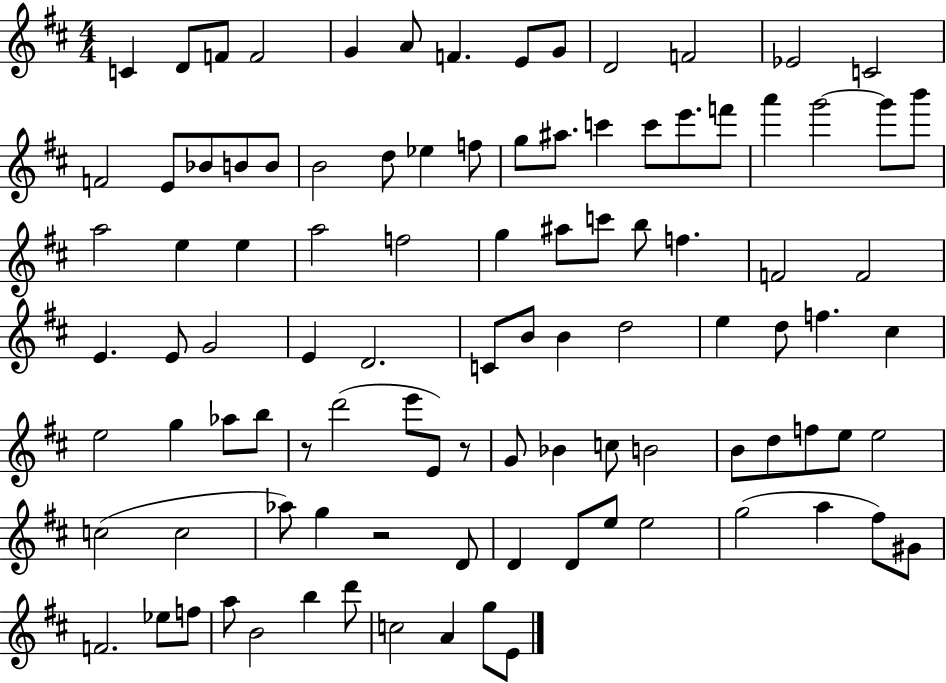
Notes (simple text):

C4/q D4/e F4/e F4/h G4/q A4/e F4/q. E4/e G4/e D4/h F4/h Eb4/h C4/h F4/h E4/e Bb4/e B4/e B4/e B4/h D5/e Eb5/q F5/e G5/e A#5/e. C6/q C6/e E6/e. F6/e A6/q G6/h G6/e B6/e A5/h E5/q E5/q A5/h F5/h G5/q A#5/e C6/e B5/e F5/q. F4/h F4/h E4/q. E4/e G4/h E4/q D4/h. C4/e B4/e B4/q D5/h E5/q D5/e F5/q. C#5/q E5/h G5/q Ab5/e B5/e R/e D6/h E6/e E4/e R/e G4/e Bb4/q C5/e B4/h B4/e D5/e F5/e E5/e E5/h C5/h C5/h Ab5/e G5/q R/h D4/e D4/q D4/e E5/e E5/h G5/h A5/q F#5/e G#4/e F4/h. Eb5/e F5/e A5/e B4/h B5/q D6/e C5/h A4/q G5/e E4/e